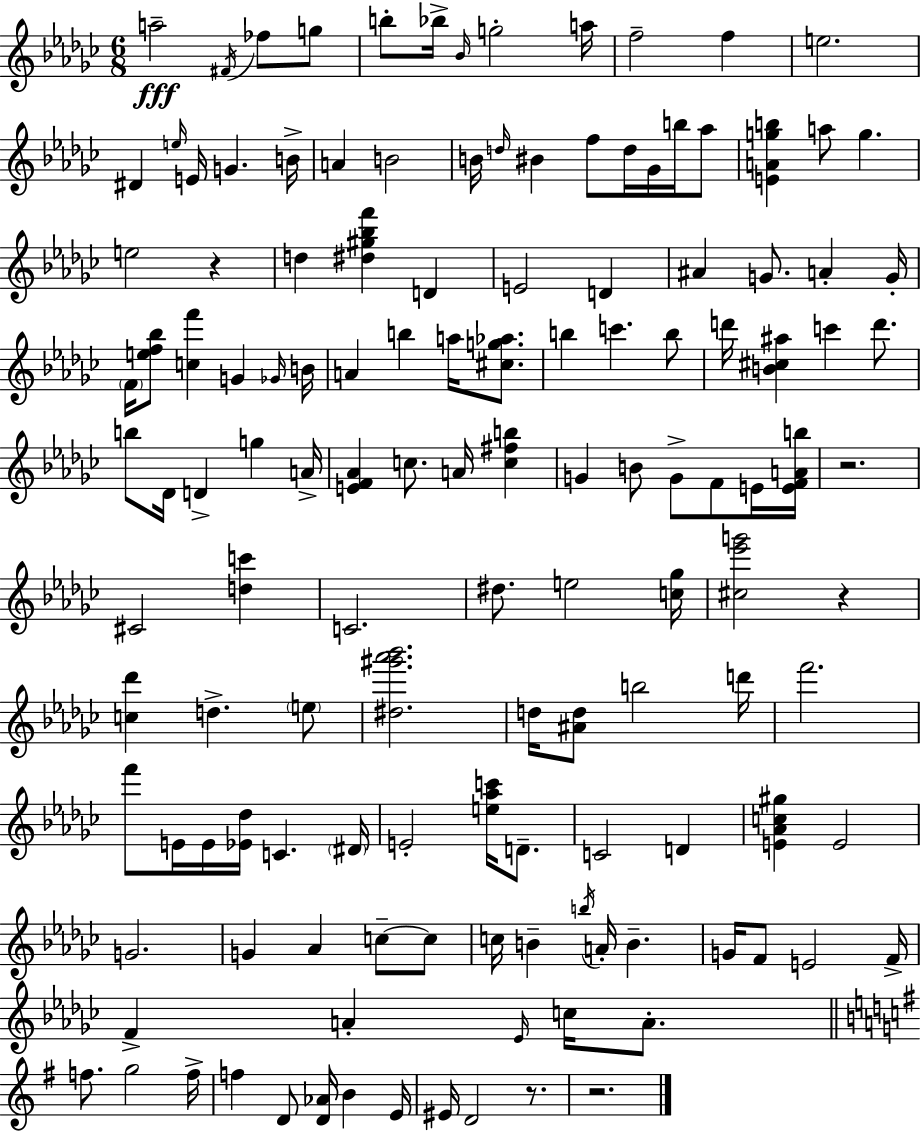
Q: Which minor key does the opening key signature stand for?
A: Eb minor